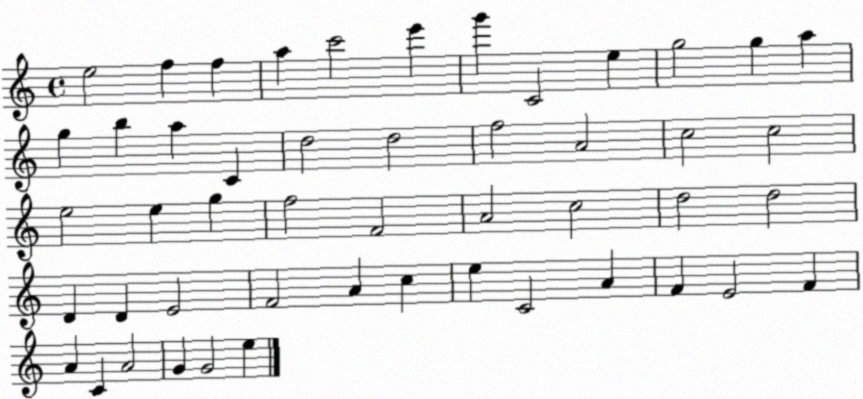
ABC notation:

X:1
T:
M:C
L:1/8
K:C
e4 f2 f2 | a2 c'4 e'2 | g'2 C4 e2 | g4 g2 a2 |
g2 b2 a2 C2 | d4 d4 | f4 A4 | c4 c4 |
e4 e2 g2 | f4 F4 | A4 c4 | d4 d4 |
D2 D2 E4 | F4 A2 c2 | e2 C4 A2 | F2 E4 F2 |
A2 C2 A4 | G2 G4 e2 |]